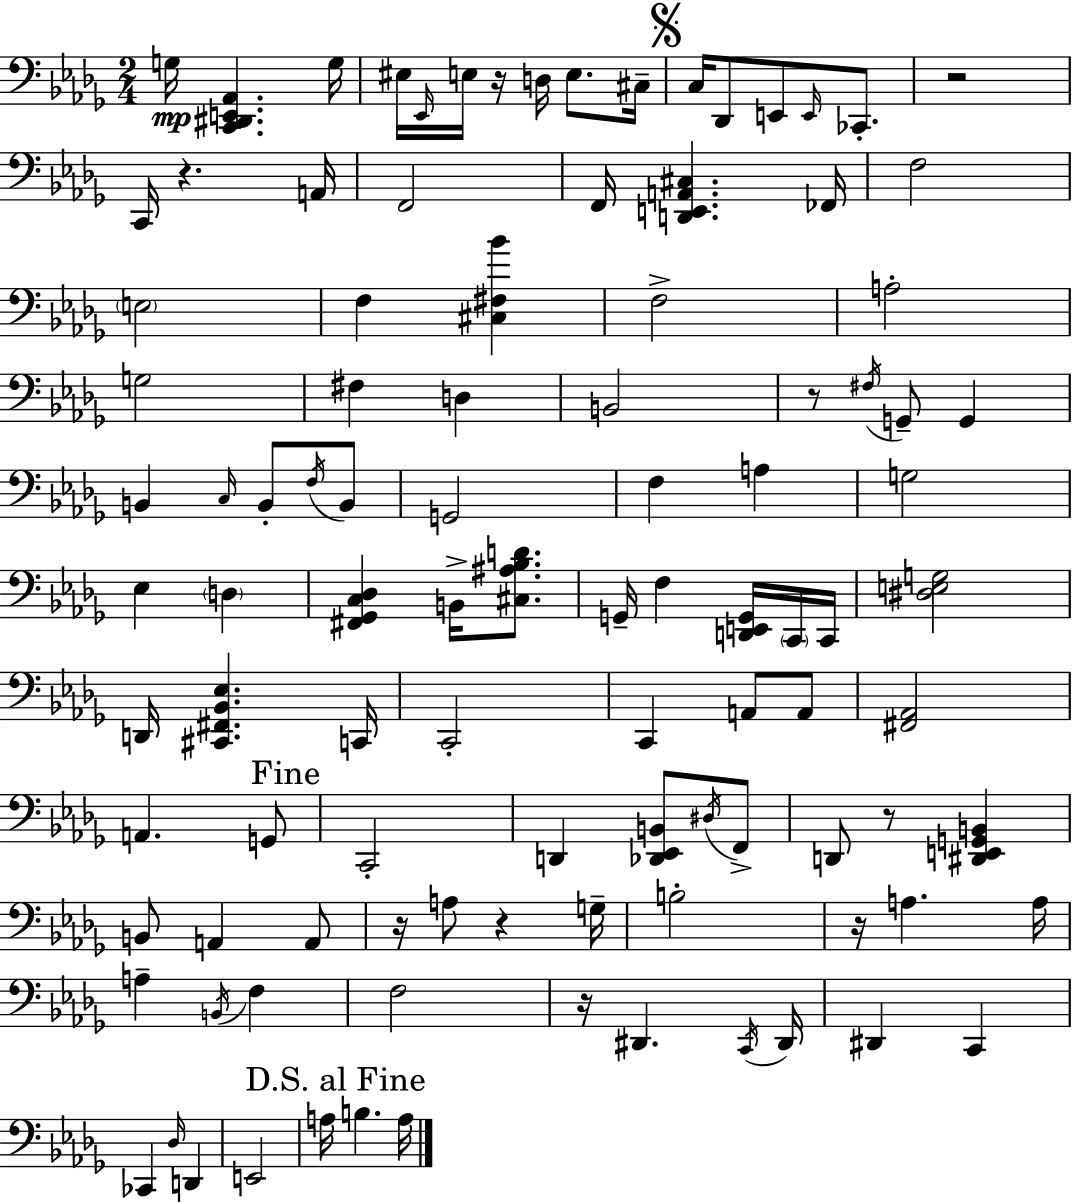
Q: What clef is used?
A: bass